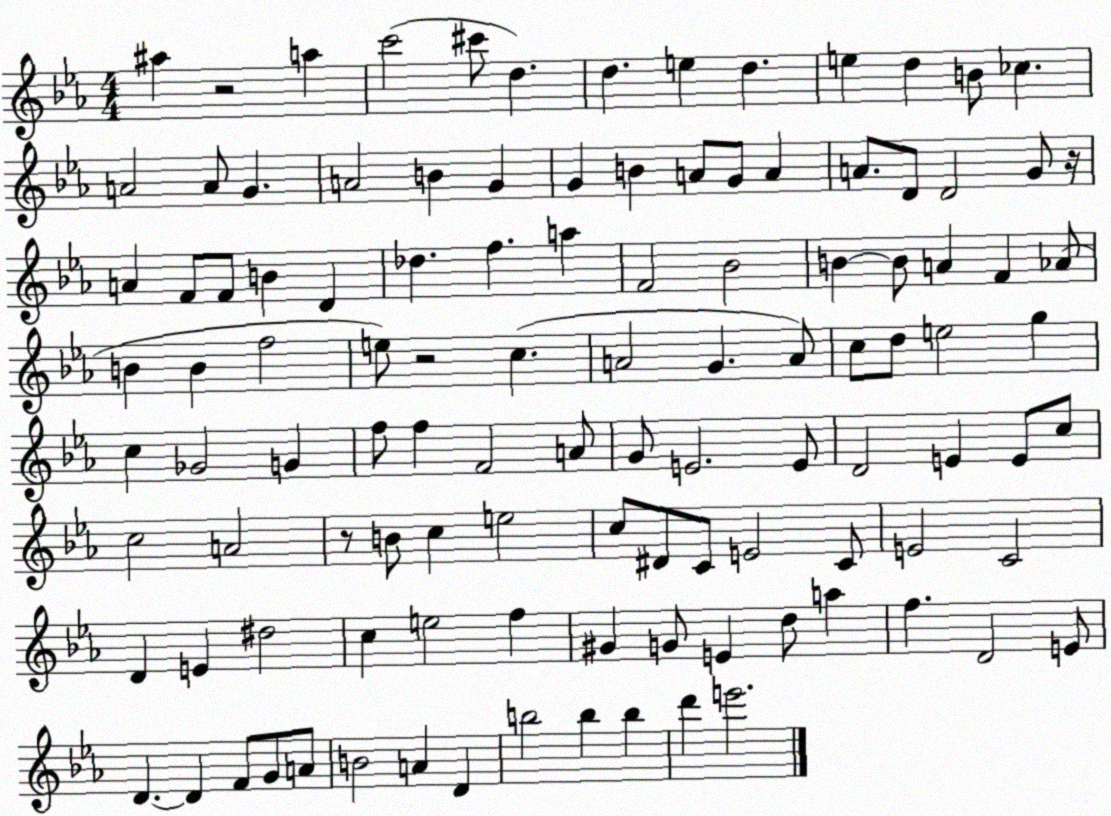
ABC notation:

X:1
T:
M:4/4
L:1/8
K:Eb
^a2 z4 =a2 | (c'4 ^c' d3) | d3 =e2 d3 | =e2 d2 =B _c3 |
=A4 =A G3 | =A4 =B2 G2 | G2 =B2 =A G =A2 | =A3/2 D D4 G z/2 |
=A2 F F =B2 D2 | _d3 f3 =a2 | F4 B4 | =B2- =B =A2 F2 (_A |
=B2 =B2 f4 | =e) z4 (c3 | =A4 G3 =A) | c d =e4 g2 |
c2 _G4 =G2 | f f2 F4 =A | G =E6 =E | D4 =E2 =E c |
c4 =A4 | z =B c2 =e4 | c ^D C =E4 C | =E4 C4 |
D2 =E2 ^d4 | c2 =e4 f2 | ^G2 =G =E2 d =a2 | f3 D4 =E |
D3- D2 F G =A | =B4 =A2 D2 | =b4 =b2 =b2 | d'2 =e'6 |]